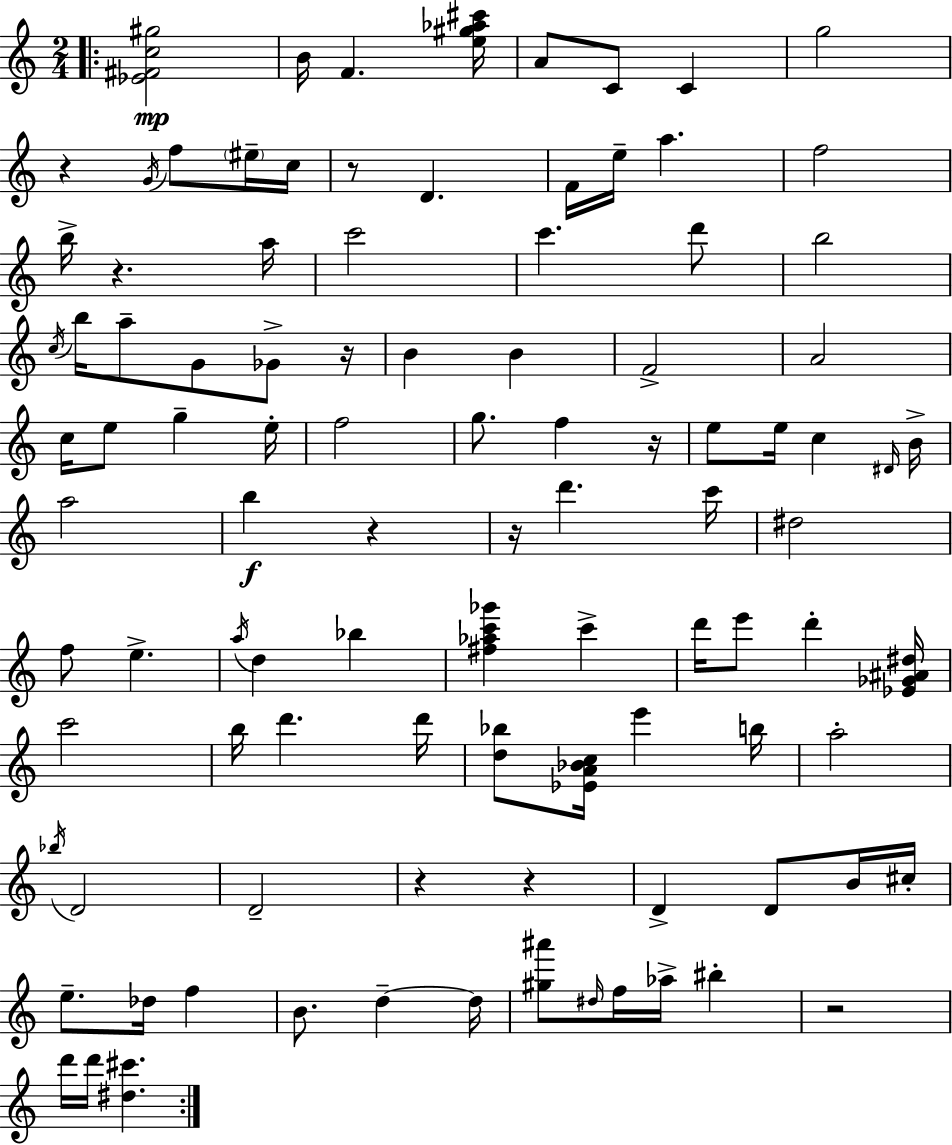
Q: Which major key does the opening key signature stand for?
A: C major